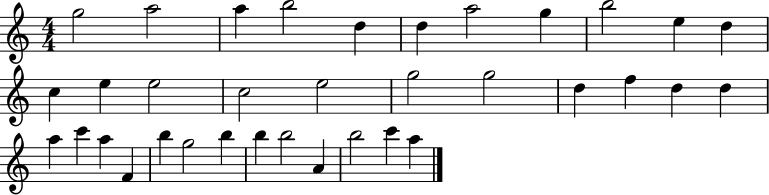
G5/h A5/h A5/q B5/h D5/q D5/q A5/h G5/q B5/h E5/q D5/q C5/q E5/q E5/h C5/h E5/h G5/h G5/h D5/q F5/q D5/q D5/q A5/q C6/q A5/q F4/q B5/q G5/h B5/q B5/q B5/h A4/q B5/h C6/q A5/q